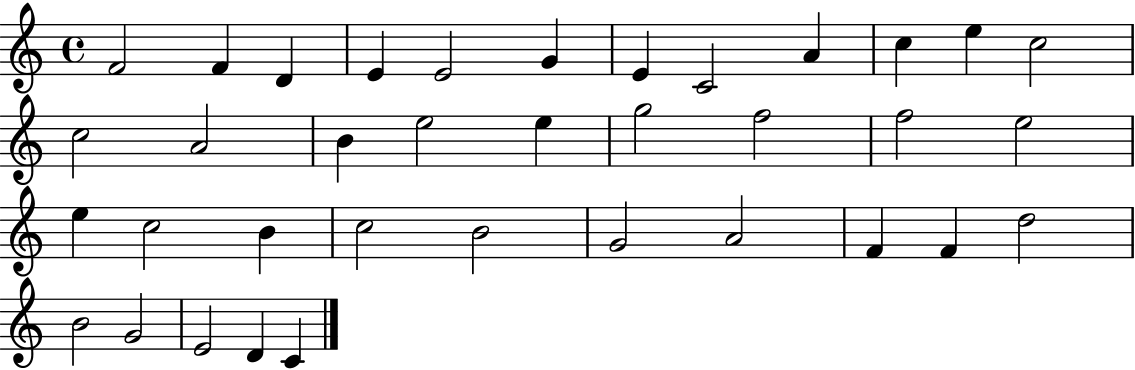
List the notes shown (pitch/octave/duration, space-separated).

F4/h F4/q D4/q E4/q E4/h G4/q E4/q C4/h A4/q C5/q E5/q C5/h C5/h A4/h B4/q E5/h E5/q G5/h F5/h F5/h E5/h E5/q C5/h B4/q C5/h B4/h G4/h A4/h F4/q F4/q D5/h B4/h G4/h E4/h D4/q C4/q